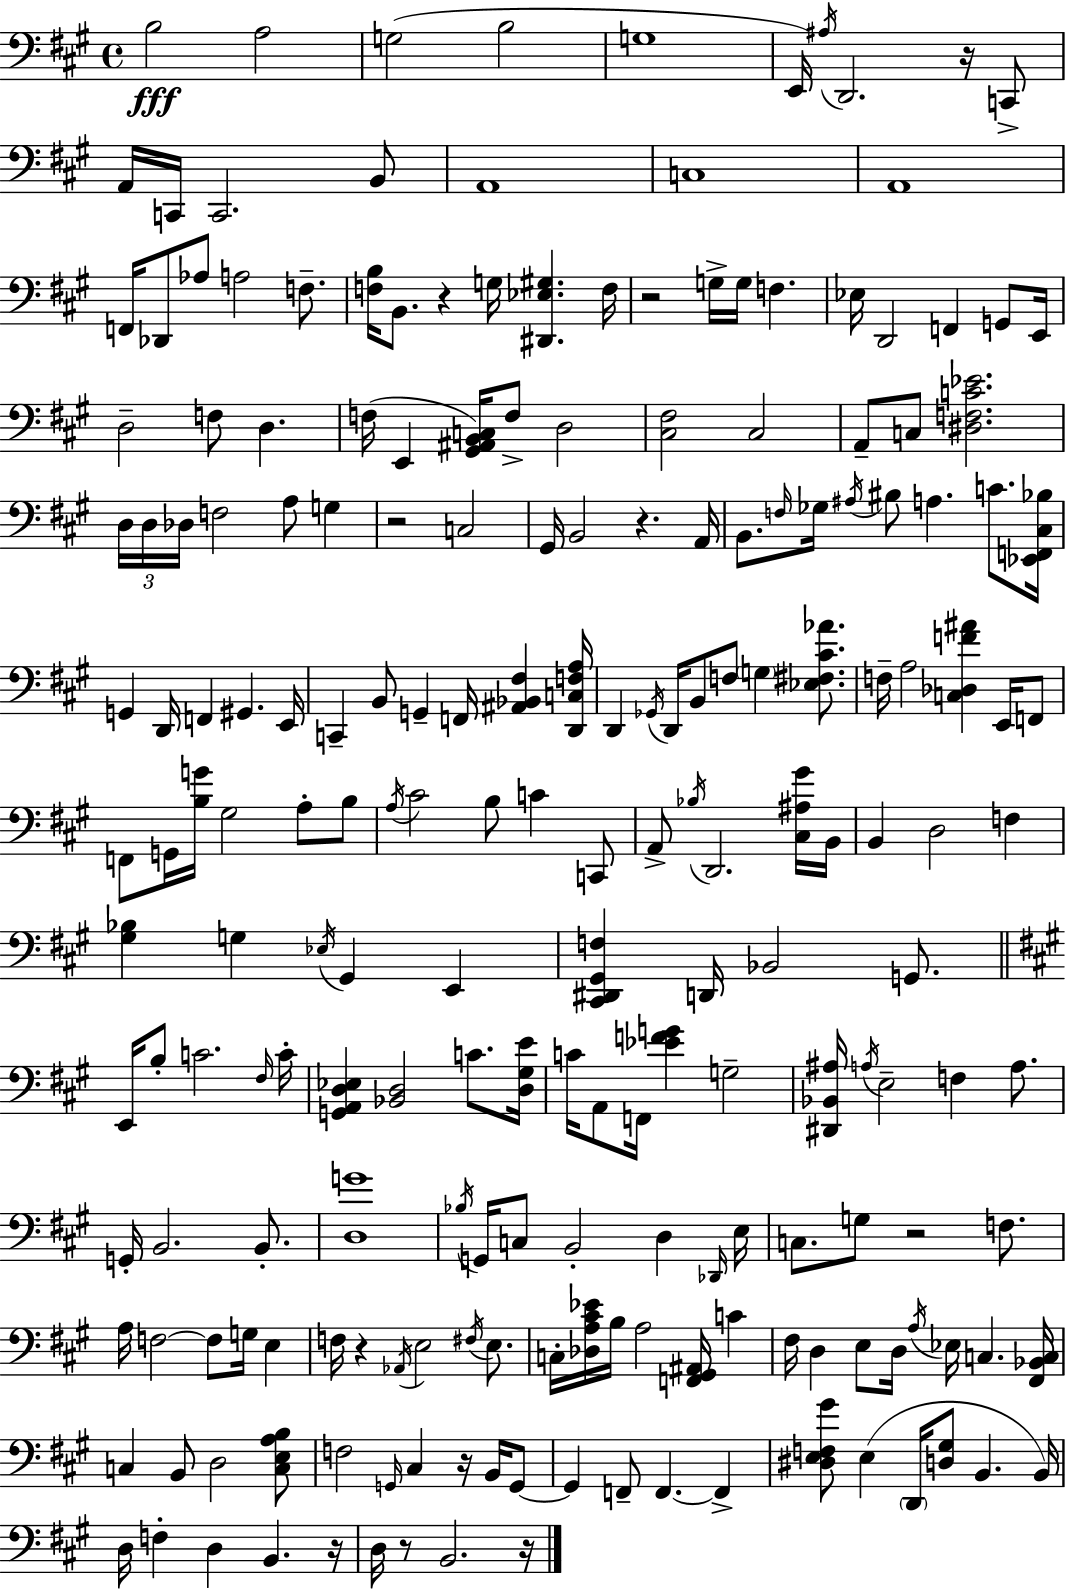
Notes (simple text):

B3/h A3/h G3/h B3/h G3/w E2/s {A#3/s} D2/h. R/s C2/e A2/s C2/s C2/h. B2/e A2/w C3/w A2/w F2/s Db2/e Ab3/e A3/h F3/e. [F3,B3]/s B2/e. R/q G3/s [D#2,Eb3,G#3]/q. F3/s R/h G3/s G3/s F3/q. Eb3/s D2/h F2/q G2/e E2/s D3/h F3/e D3/q. F3/s E2/q [G#2,A#2,B2,C3]/s F3/e D3/h [C#3,F#3]/h C#3/h A2/e C3/e [D#3,F3,C4,Eb4]/h. 3(D3/s D3/s Db3/s) F3/h A3/e G3/q R/h C3/h G#2/s B2/h R/q. A2/s B2/e. {F3/s} Gb3/s {A#3/s} B#3/e A3/q. C4/e. [Eb2,F2,C#3,Bb3]/s G2/q D2/s F2/q G#2/q. E2/s C2/q B2/e G2/q F2/s [A#2,Bb2,F#3]/q [D2,C3,F3,A3]/s D2/q {Gb2/s} D2/s B2/e F3/e G3/q [Eb3,F#3,C#4,Ab4]/e. F3/s A3/h [C3,Db3,F4,A#4]/q E2/s F2/e F2/e G2/s [B3,G4]/s G#3/h A3/e B3/e {A3/s} C#4/h B3/e C4/q C2/e A2/e {Bb3/s} D2/h. [C#3,A#3,G#4]/s B2/s B2/q D3/h F3/q [G#3,Bb3]/q G3/q {Eb3/s} G#2/q E2/q [C#2,D#2,G#2,F3]/q D2/s Bb2/h G2/e. E2/s B3/e C4/h. {F#3/s} C4/s [G2,A2,D3,Eb3]/q [Bb2,D3]/h C4/e. [D3,G#3,E4]/s C4/s A2/e F2/s [Eb4,F4,G4]/q G3/h [D#2,Bb2,A#3]/s {A3/s} E3/h F3/q A3/e. G2/s B2/h. B2/e. [D3,G4]/w {Bb3/s} G2/s C3/e B2/h D3/q {Db2/s} E3/s C3/e. G3/e R/h F3/e. A3/s F3/h F3/e G3/s E3/q F3/s R/q {Ab2/s} E3/h {F#3/s} E3/e. C3/s [Db3,A3,C#4,Eb4]/s B3/s A3/h [F2,G#2,A#2]/s C4/q F#3/s D3/q E3/e D3/s {A3/s} Eb3/s C3/q. [F#2,Bb2,C3]/s C3/q B2/e D3/h [C3,E3,A3,B3]/e F3/h {G2/s} C#3/q R/s B2/s G2/e G2/q F2/e F2/q. F2/q [D#3,E3,F3,G#4]/e E3/q D2/s [D3,G#3]/e B2/q. B2/s D3/s F3/q D3/q B2/q. R/s D3/s R/e B2/h. R/s